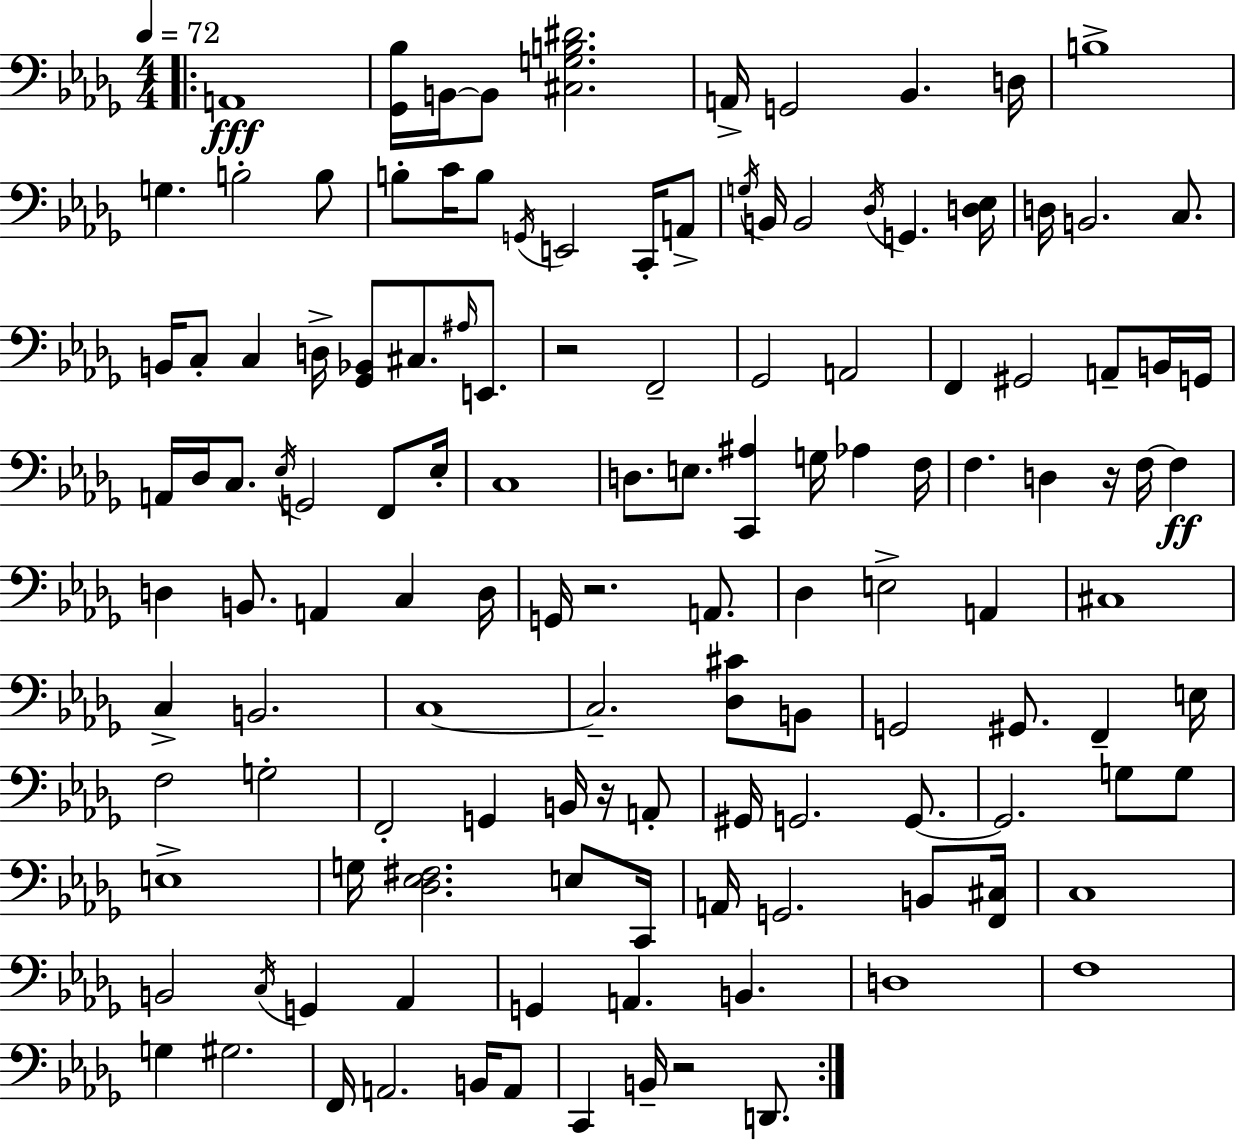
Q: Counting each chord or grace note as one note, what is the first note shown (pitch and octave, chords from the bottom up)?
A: A2